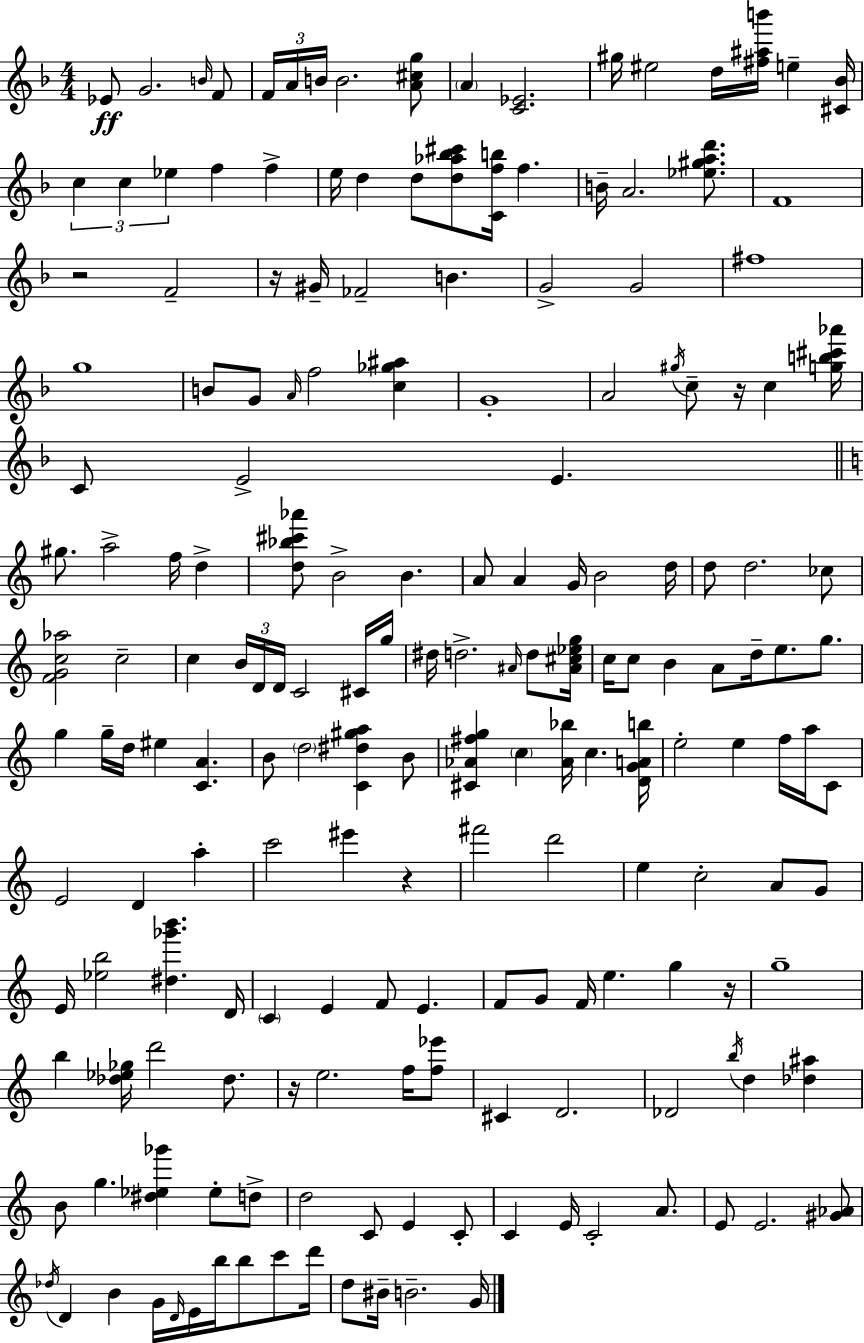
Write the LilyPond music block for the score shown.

{
  \clef treble
  \numericTimeSignature
  \time 4/4
  \key f \major
  ees'8\ff g'2. \grace { b'16 } f'8 | \tuplet 3/2 { f'16 a'16 b'16 } b'2. <a' cis'' g''>8 | \parenthesize a'4 <c' ees'>2. | gis''16 eis''2 d''16 <fis'' ais'' b'''>16 e''4-- <cis' bes'>16 | \break \tuplet 3/2 { c''4 c''4 ees''4 } f''4 f''4-> | e''16 d''4 d''8 <d'' aes'' bes'' cis'''>8 <c' f'' b''>16 f''4. | b'16-- a'2. <ees'' gis'' a'' d'''>8. | f'1 | \break r2 f'2-- | r16 gis'16-- fes'2-- b'4. | g'2-> g'2 | fis''1 | \break g''1 | b'8 g'8 \grace { a'16 } f''2 <c'' ges'' ais''>4 | g'1-. | a'2 \acciaccatura { gis''16 } c''8-- r16 c''4 <g'' b'' cis''' aes'''>16 | \break c'8 e'2-> e'4. | \bar "||" \break \key c \major gis''8. a''2-> f''16 d''4-> | <d'' bes'' cis''' aes'''>8 b'2-> b'4. | a'8 a'4 g'16 b'2 d''16 | d''8 d''2. ces''8 | \break <f' g' c'' aes''>2 c''2-- | c''4 \tuplet 3/2 { b'16 d'16 d'16 } c'2 cis'16 g''16 | dis''16 d''2.-> \grace { ais'16 } d''8 <ais' cis'' ees'' g''>16 | c''16 c''8 b'4 a'8 d''16-- e''8. g''8. | \break g''4 g''16-- d''16 eis''4 <c' a'>4. | b'8 \parenthesize d''2 <c' dis'' gis'' a''>4 b'8 | <cis' aes' fis'' g''>4 \parenthesize c''4 <aes' bes''>16 c''4. <d' g' a' b''>16 | e''2-. e''4 f''16 a''16 c'8 | \break e'2 d'4 a''4-. | c'''2 eis'''4 r4 | fis'''2 d'''2 | e''4 c''2-. a'8 g'8 | \break e'16 <ees'' b''>2 <dis'' ges''' b'''>4. d'16 | \parenthesize c'4 e'4 f'8 e'4. | f'8 g'8 f'16 e''4. g''4 r16 | g''1-- | \break b''4 <des'' ees'' ges''>16 d'''2 des''8. | r16 e''2. f''16 <f'' ees'''>8 | cis'4 d'2. | des'2 \acciaccatura { b''16 } d''4 <des'' ais''>4 | \break b'8 g''4. <dis'' ees'' ges'''>4 ees''8-. d''8-> | d''2 c'8 e'4 c'8-. | c'4 e'16 c'2-. a'8. | e'8 e'2. <gis' aes'>8 | \break \acciaccatura { des''16 } d'4 b'4 g'16 \grace { d'16 } e'16 b''16 b''8 c'''8 d'''16 | d''8 bis'16-- b'2.-- g'16 | \bar "|."
}